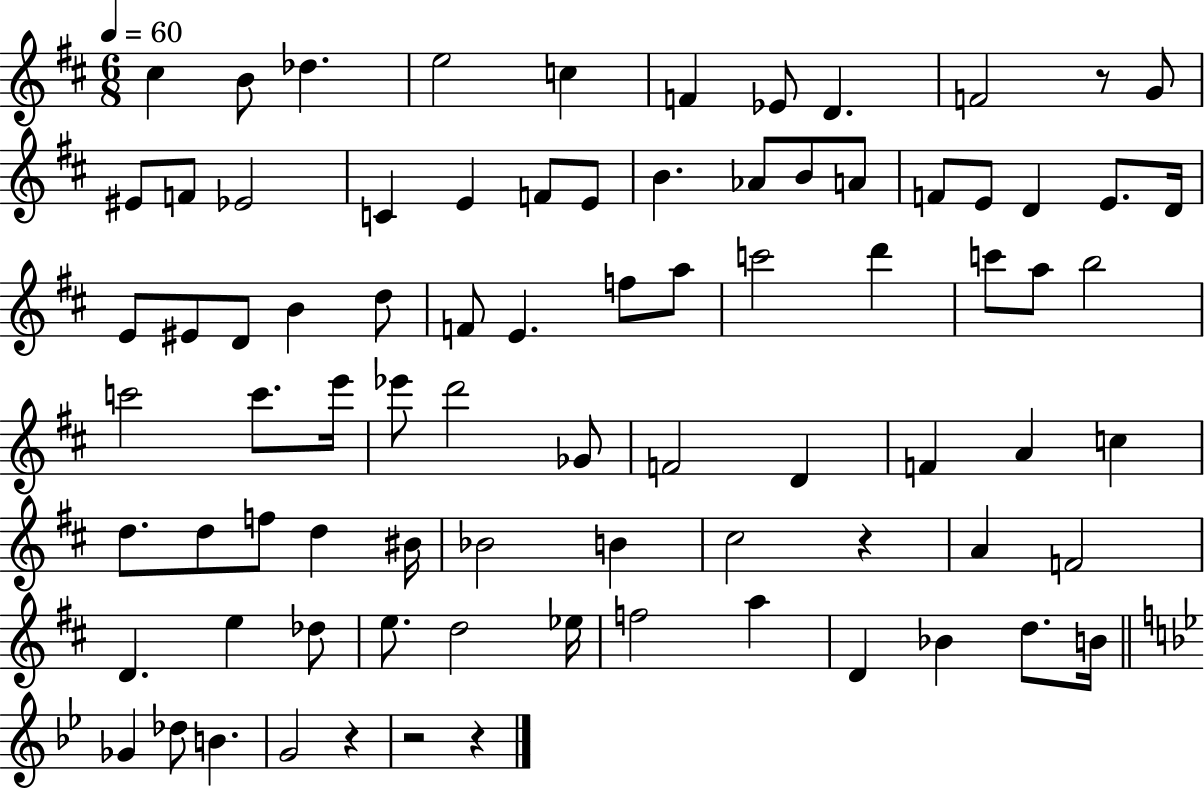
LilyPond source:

{
  \clef treble
  \numericTimeSignature
  \time 6/8
  \key d \major
  \tempo 4 = 60
  cis''4 b'8 des''4. | e''2 c''4 | f'4 ees'8 d'4. | f'2 r8 g'8 | \break eis'8 f'8 ees'2 | c'4 e'4 f'8 e'8 | b'4. aes'8 b'8 a'8 | f'8 e'8 d'4 e'8. d'16 | \break e'8 eis'8 d'8 b'4 d''8 | f'8 e'4. f''8 a''8 | c'''2 d'''4 | c'''8 a''8 b''2 | \break c'''2 c'''8. e'''16 | ees'''8 d'''2 ges'8 | f'2 d'4 | f'4 a'4 c''4 | \break d''8. d''8 f''8 d''4 bis'16 | bes'2 b'4 | cis''2 r4 | a'4 f'2 | \break d'4. e''4 des''8 | e''8. d''2 ees''16 | f''2 a''4 | d'4 bes'4 d''8. b'16 | \break \bar "||" \break \key bes \major ges'4 des''8 b'4. | g'2 r4 | r2 r4 | \bar "|."
}